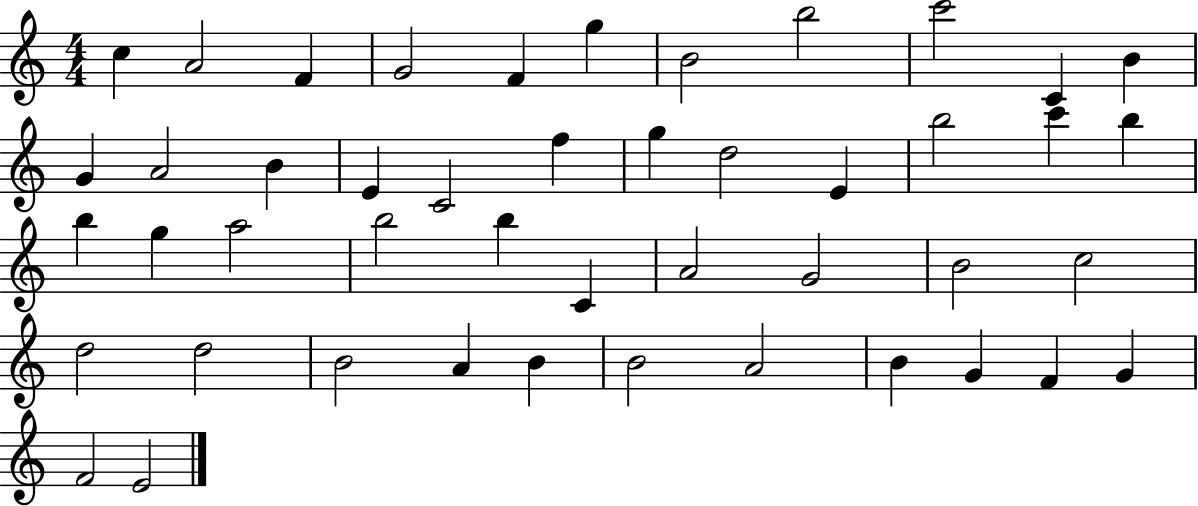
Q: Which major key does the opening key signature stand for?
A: C major